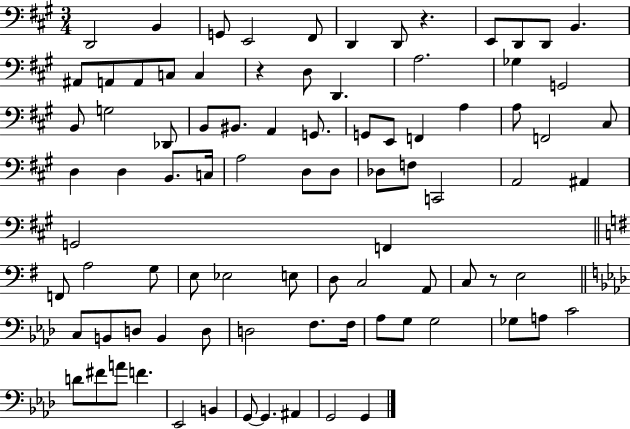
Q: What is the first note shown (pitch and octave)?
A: D2